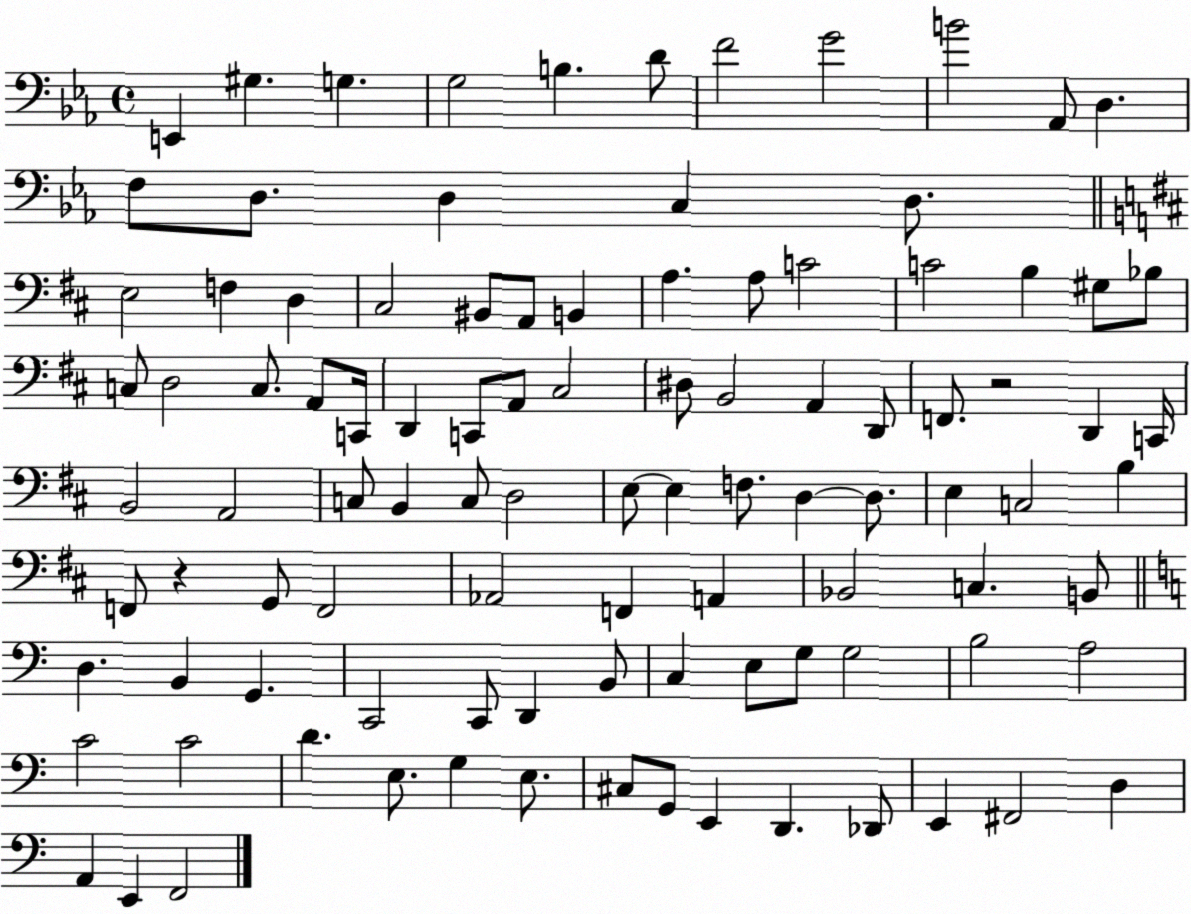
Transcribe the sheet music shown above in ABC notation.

X:1
T:
M:C
L:1/8
K:Eb clef=bass
=E,,2 ^G,3 =G,3 | G,4 =B,3 D | F4 G4 | =B4 A,, D,3 |
F, D,3/2 D,2 C,2 D,3/2 ||
K:D clef=bass
E,4 =F,2 D,2 | C,4 ^B,, A,, =B,,2 | A,3 A, =C4 | =C4 B,2 ^G, _B, |
=C, D,4 =C,3/2 A,, =C,,/2 | D,,2 =C,, A,, ^C,4 | ^D, B,,4 A,,2 =D,, | =F,,3/2 z4 D,,2 =C,,/2 |
B,,4 A,,4 | =C, B,,2 =C, D,4 | E,- E,2 =F,3/2 D,2- D,3/2 | E,2 =C,4 B,2 |
=F,, z2 G,, =F,,4 | _A,,4 =F,,2 =A,,2 | _B,,4 =C,3 =B,, ||
K:C clef=bass
D,3 B,,2 G,,3 | C,,4 C,, D,,2 B,, | C,2 E, G, G,4 | B,4 A,4 |
C4 C4 | D3 E,3/2 G,2 E,3/2 | ^C, G,, E,,2 D,,3 _D,, | E,,2 ^F,,4 D,2 |
A,,2 E,,2 F,,4 |]